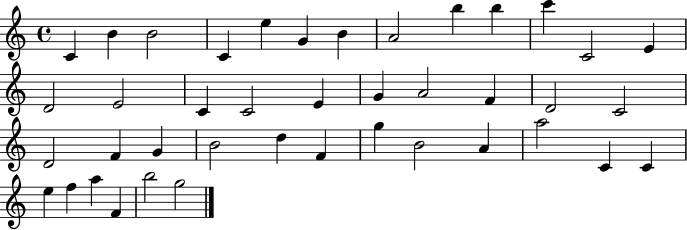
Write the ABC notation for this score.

X:1
T:
M:C
L:1/8
K:C
C2 B2 B4 | C2 e2 G2 B2 | A4 b2 b2 | c'2 C4 E2 |
D4 E4 | C2 C4 E2 | G2 A4 F2 | D4 C4 |
D4 F2 G2 | B4 d2 F2 | g2 B4 A2 | a4 C2 C2 |
e2 f2 a2 F2 | b4 g4 |]